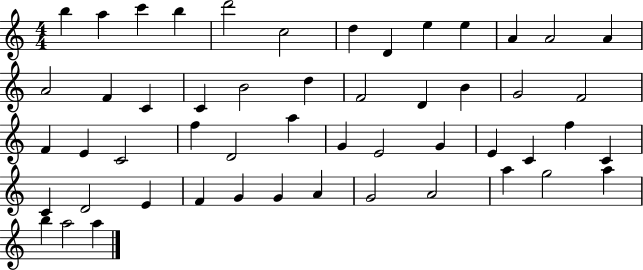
X:1
T:
M:4/4
L:1/8
K:C
b2 a2 c'2 b2 | d'4 c4 | d2 D2 e2 e2 | A2 A4 A2 |
A4 F2 C2 | C2 B4 d2 | F4 D2 B2 | G4 F4 |
F2 E2 C4 | f2 D4 a2 | G2 E4 G2 | E2 C2 f2 C2 |
C2 D4 E2 | F2 G2 G2 A2 | G4 A4 | a2 g4 a2 |
b2 a4 a2 |]